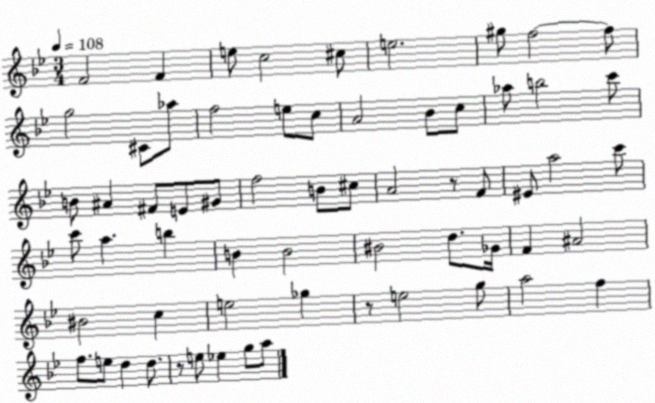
X:1
T:
M:3/4
L:1/8
Q:1/4=108
K:Bb
F4 F2 | =e c4 ^c | =e6 | ^g f4- f |
g4 ^C _a | f4 =e c | A4 B c | _a =b4 c' |
=B ^A2 ^F =E ^G | f4 =B ^c | A4 z F | ^E a4 c' |
c' a3 =b2 | =B2 =B4 | ^B4 d3/2 _G/2 | F2 ^A4 |
^B4 c2 | =e4 _g2 | z =e4 g | a4 f2 |
f3/2 =e d2 d3/2 | z =e _e2 g a |]